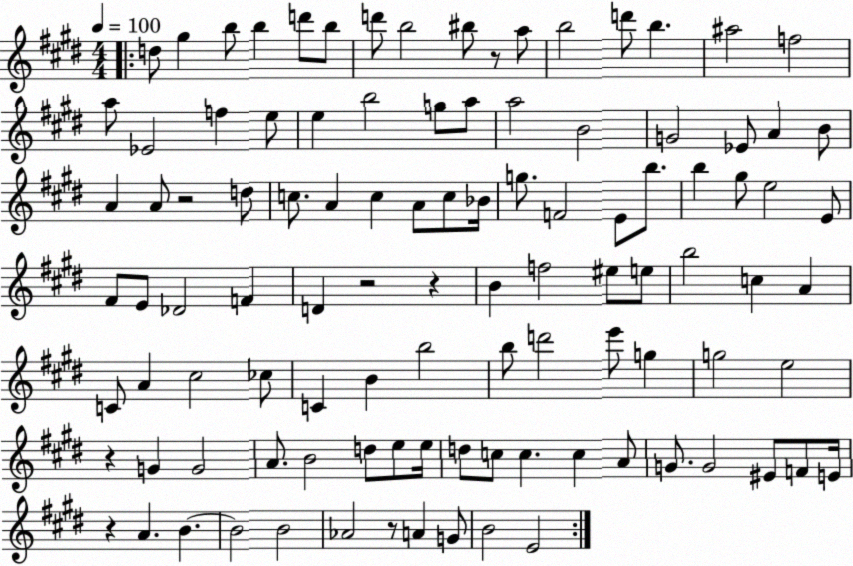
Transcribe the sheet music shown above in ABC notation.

X:1
T:
M:4/4
L:1/8
Q:1/4=100
K:E
|: =d g2 b b2 =d' b | =d' b4 ^b z a | b4 =d' b3 | ^a4 =f4 |
a _E4 =f2 =e | e2 b4 =g a | a4 B4 | =G4 _E A2 B |
A2 A z4 =d | =c3/2 A2 =c2 A =c _B/2 | =g3/2 =F4 E b3/2 | b2 g e4 E |
F E _D4 =F2 | =D2 z4 z2 | B2 =f4 ^e =e | b4 =c2 A2 |
=C A2 ^c4 _c | =C2 B2 b4 | b =d'4 e' =g2 | =g4 e4 |
z2 =G2 =G4 | A3/2 B4 =d e e/2 | =d =c =c3 =c2 A | =G3/2 =G4 ^E =F =E/2 |
z2 A3 B3- | B4 B4 | _A4 z =A2 =G | B4 E4 :|